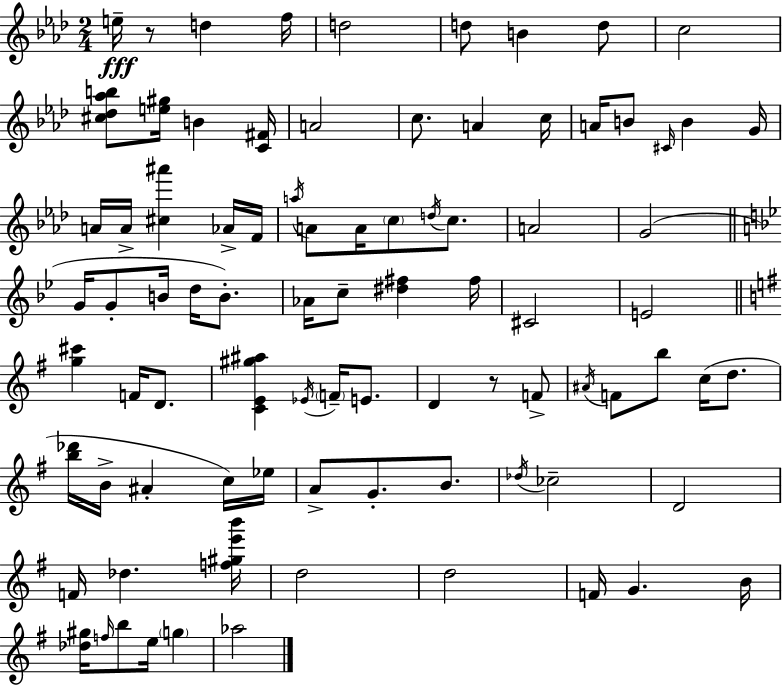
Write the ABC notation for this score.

X:1
T:
M:2/4
L:1/8
K:Ab
!fff!!tenuto!=e/2 z =d2 f/2 | =d4 | =d =B2 =d | c4 |
[^cda=b] [=e^g]/2 =B2 [=C^F]/2 | =A4 | c3/2 =A2 c/2 | =A/2 =B {^C/2} =B2 G/2 |
=A/2 !accent!=A/2 [^c^a']2 !accent!_A/2 F/2 | {/=a/2} =A =A/2 c {/=d/2} c3/2 | =A4 | (G4 ||
K:Gm
G/2 .G =B/2 d/2 .=B3/2) | _A/2 !tenuto!c [^d^f]2 ^f/2 | ^C4 | =E4 ||
K:Em
[g^c']2 =F/2 D3/2 | [CE^g^a]2 {/_E/2} !tenuto!=F/2 =E3/2 | D2 z !accent!=F | {/^A/2} =F b (c/2 d3/2 |
[b_d']/2 !accent!B/2 .^A2 c/2) _e/2 | !accent!A .G3/2 B3/2 | {/_d/2} !tenuto!_c4 | D4 |
=F/2 _d3 [=f^ge'b']/2 | d4 | d4 | =F/2 G3 B/2 |
[_d^g]/2 {=f/2} b e/2 =g2 | _a4 |]